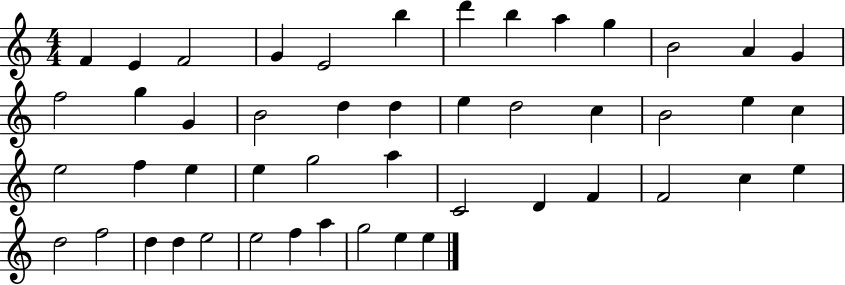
X:1
T:
M:4/4
L:1/8
K:C
F2 E2 F4 | G2 E4 b2 | d'2 b2 a2 g2 | B4 A2 G2 |
f4 g2 G2 | B4 d2 d2 | e2 d4 c2 | B4 e2 c2 |
e4 f2 e2 | e2 g4 a2 | C4 D2 F2 | F4 c2 e2 |
d4 f4 | d2 d2 e4 | e4 f2 a2 | g4 e2 e2 |]